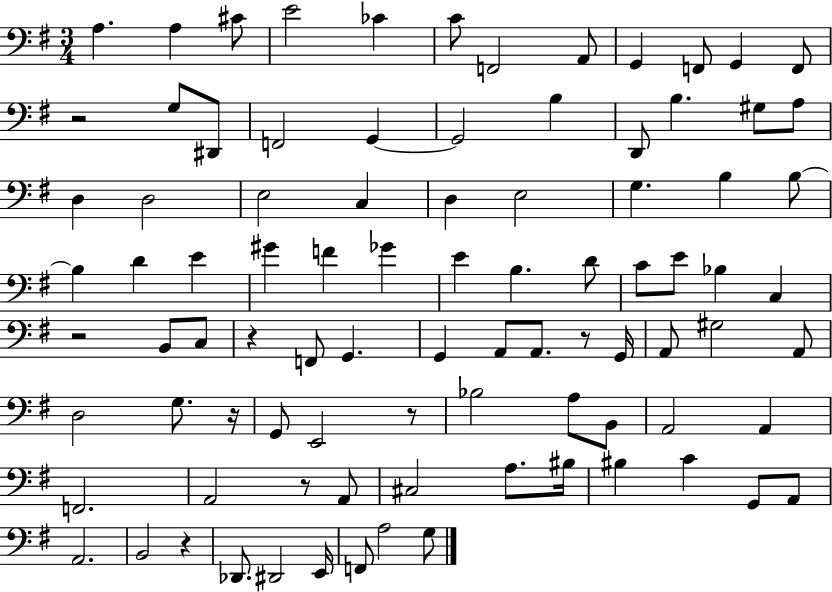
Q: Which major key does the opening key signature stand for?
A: G major